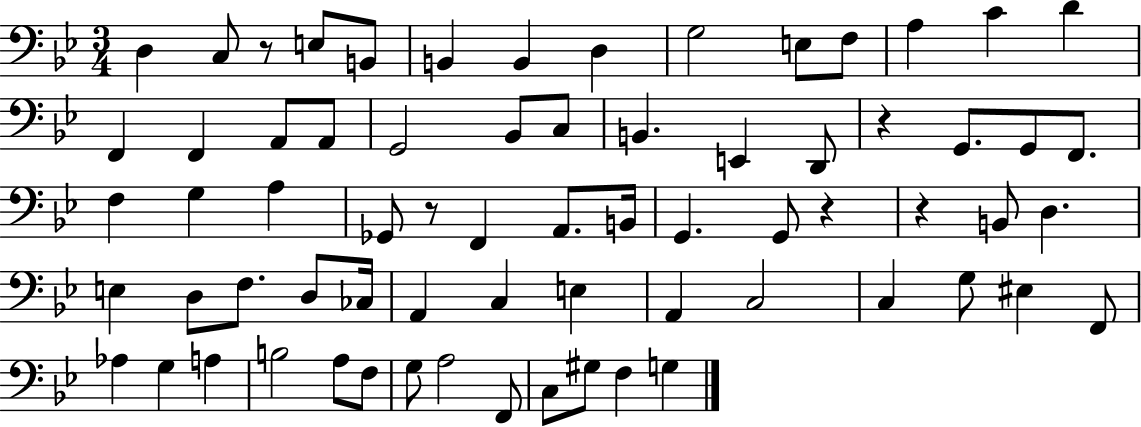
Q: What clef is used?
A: bass